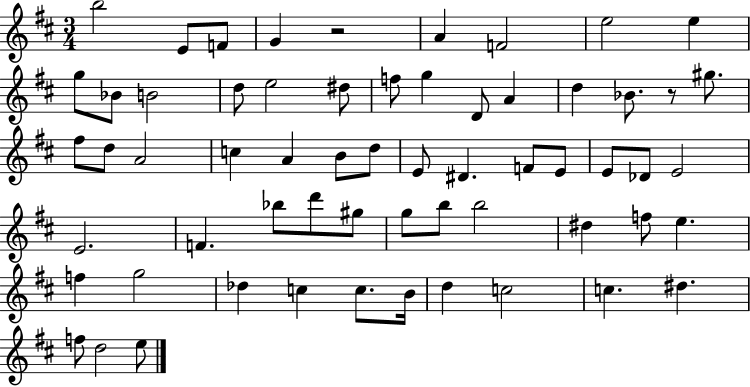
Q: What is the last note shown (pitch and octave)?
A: E5